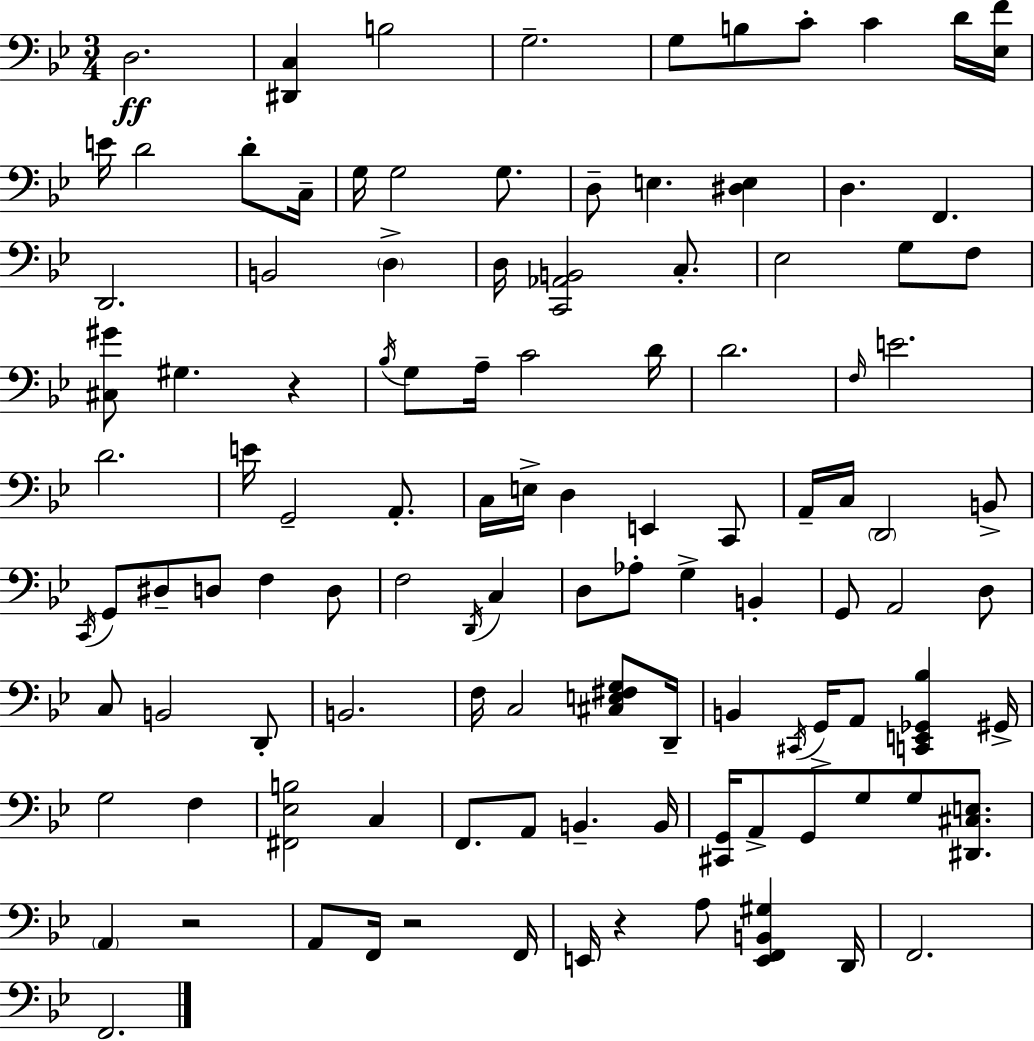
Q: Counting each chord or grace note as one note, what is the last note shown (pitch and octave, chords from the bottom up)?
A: F2